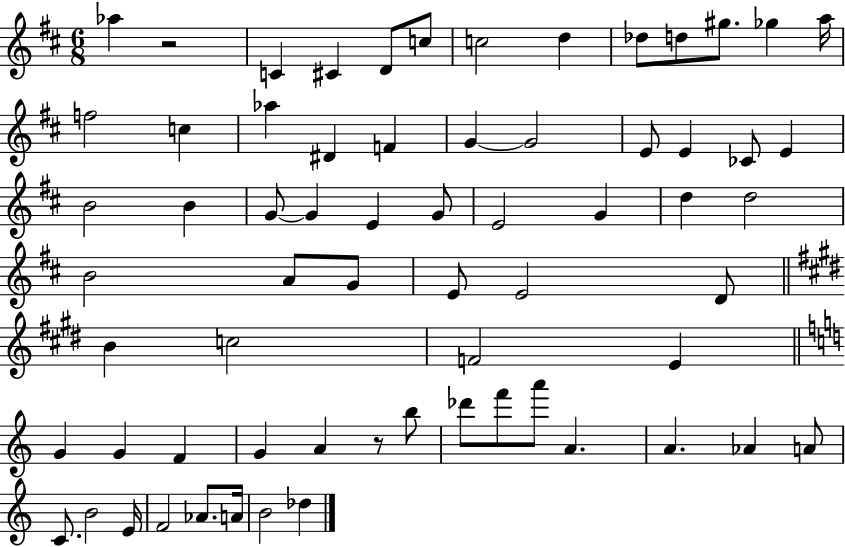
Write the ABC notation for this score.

X:1
T:
M:6/8
L:1/8
K:D
_a2 z4 | =C2 ^C2 D =c | =c4 d2 | _d =d ^g3/2 _g2 a/2 |
=f4 =c2 | _a2 ^D2 =F2 | G2- G4 | E E2 _C E2 |
B4 B2 | G- G2 E2 G | E4 G2 | d2 d4 |
B4 A G | E E4 D ||
K:E
B2 =c4 | =F4 E2 ||
K:C
G2 G2 F2 | G2 A2 z b | _d' f' a' A3 | A3 _A2 =A |
C3/2 B4 E/2 | F4 _A3/2 =A/2 | B4 _d2 |]